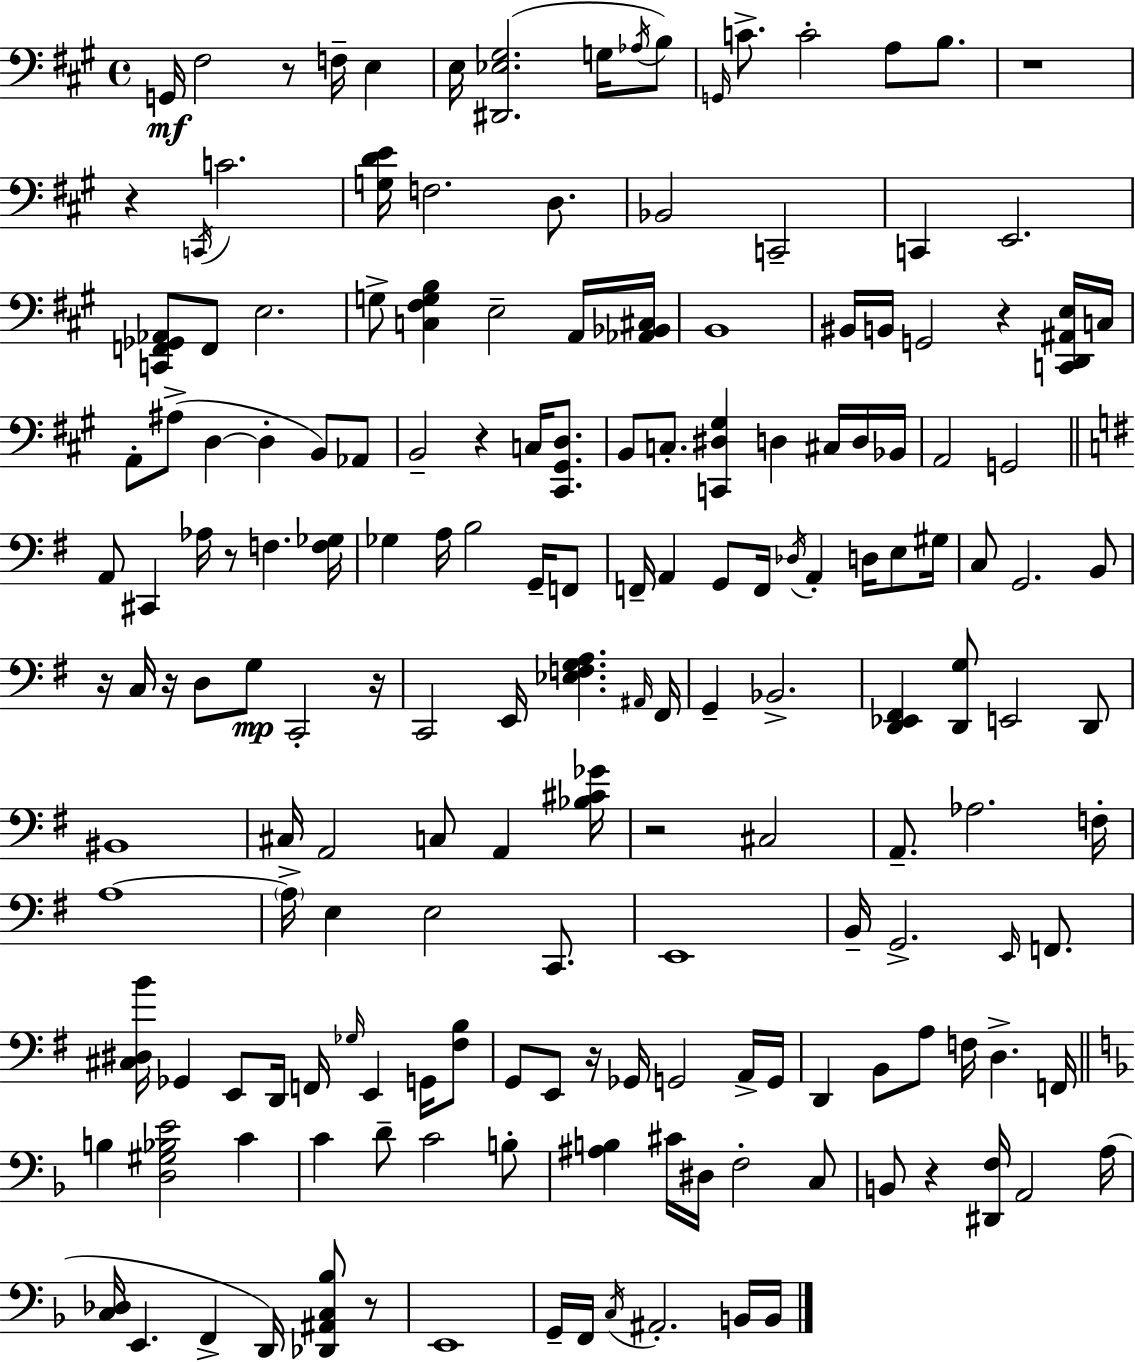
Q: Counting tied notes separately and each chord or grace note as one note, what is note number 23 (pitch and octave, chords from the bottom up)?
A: E2